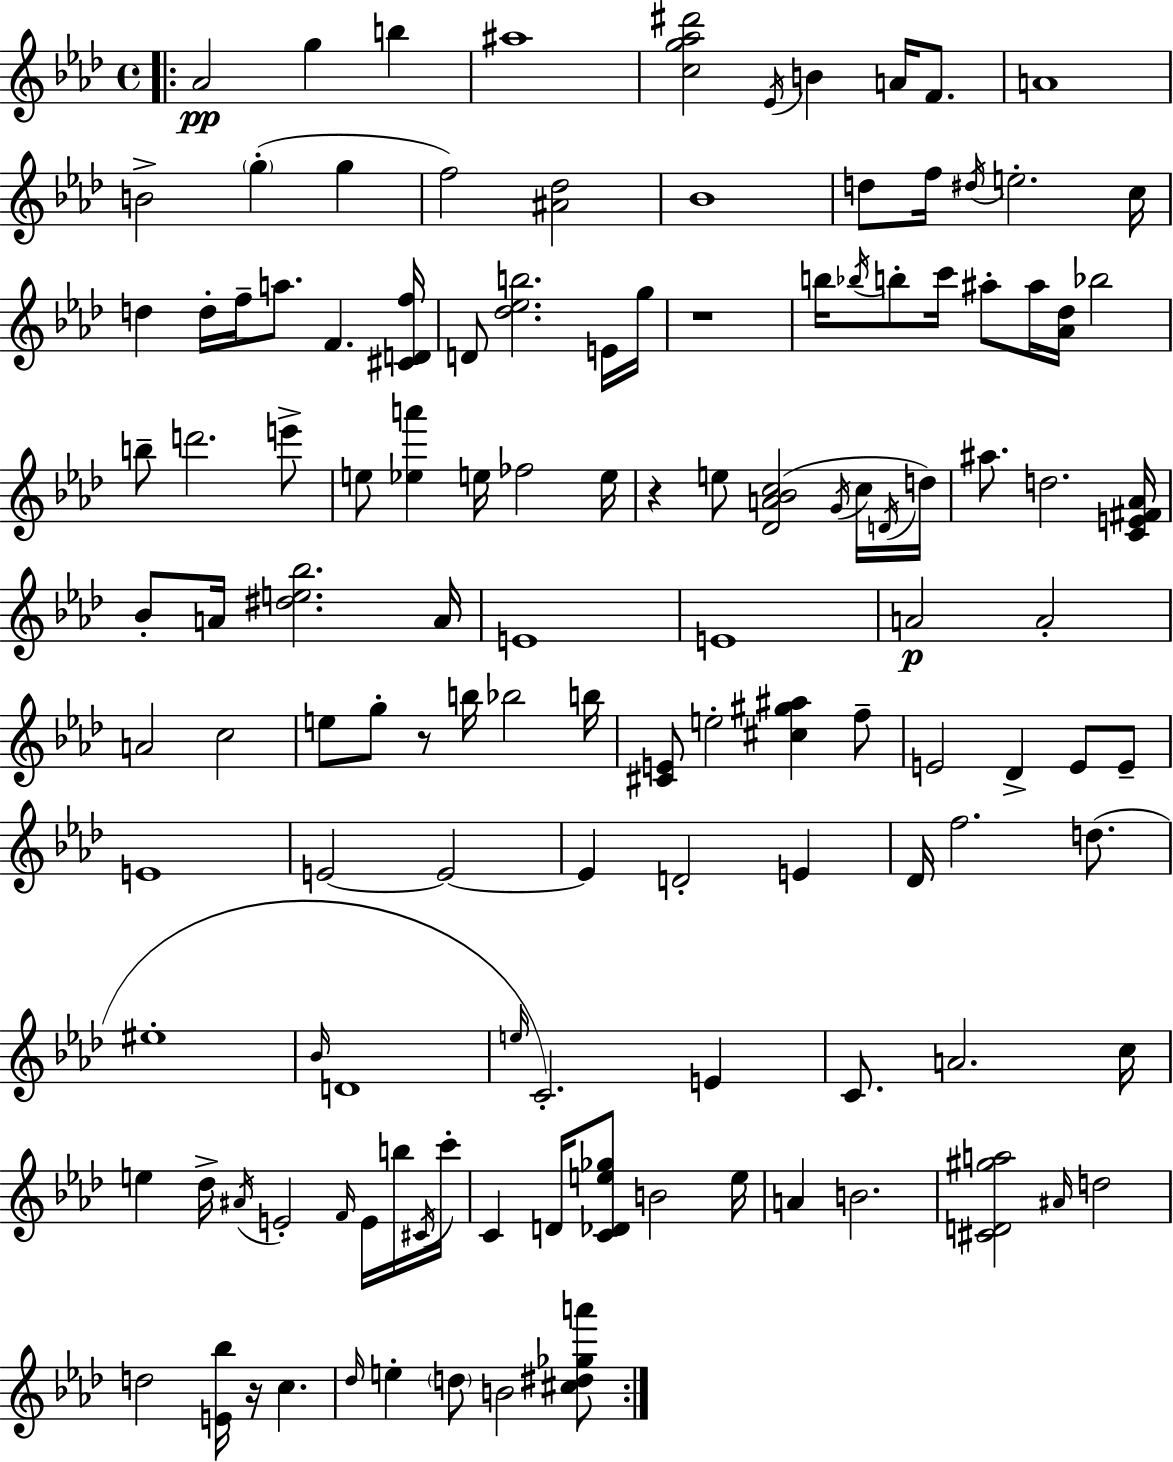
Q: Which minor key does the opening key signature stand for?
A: F minor